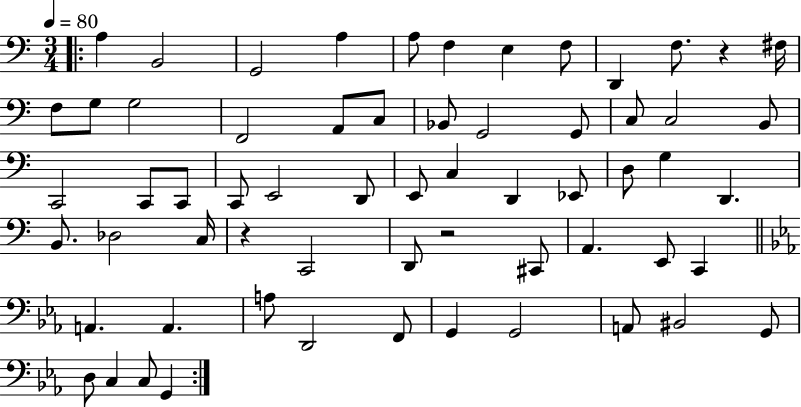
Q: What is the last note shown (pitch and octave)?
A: G2